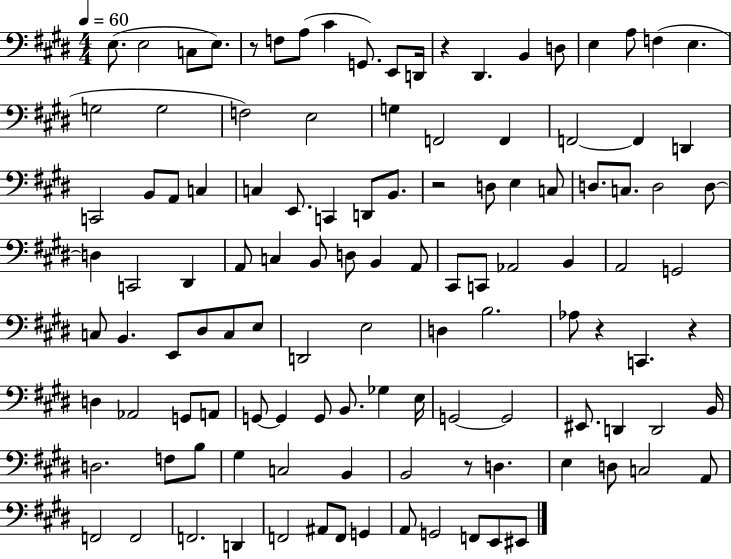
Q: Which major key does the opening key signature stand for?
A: E major